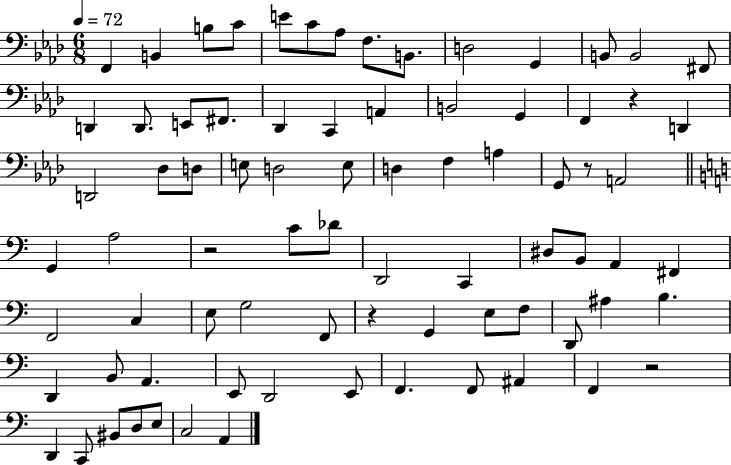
F2/q B2/q B3/e C4/e E4/e C4/e Ab3/e F3/e. B2/e. D3/h G2/q B2/e B2/h F#2/e D2/q D2/e. E2/e F#2/e. Db2/q C2/q A2/q B2/h G2/q F2/q R/q D2/q D2/h Db3/e D3/e E3/e D3/h E3/e D3/q F3/q A3/q G2/e R/e A2/h G2/q A3/h R/h C4/e Db4/e D2/h C2/q D#3/e B2/e A2/q F#2/q F2/h C3/q E3/e G3/h F2/e R/q G2/q E3/e F3/e D2/e A#3/q B3/q. D2/q B2/e A2/q. E2/e D2/h E2/e F2/q. F2/e A#2/q F2/q R/h D2/q C2/e B#2/e D3/e E3/e C3/h A2/q